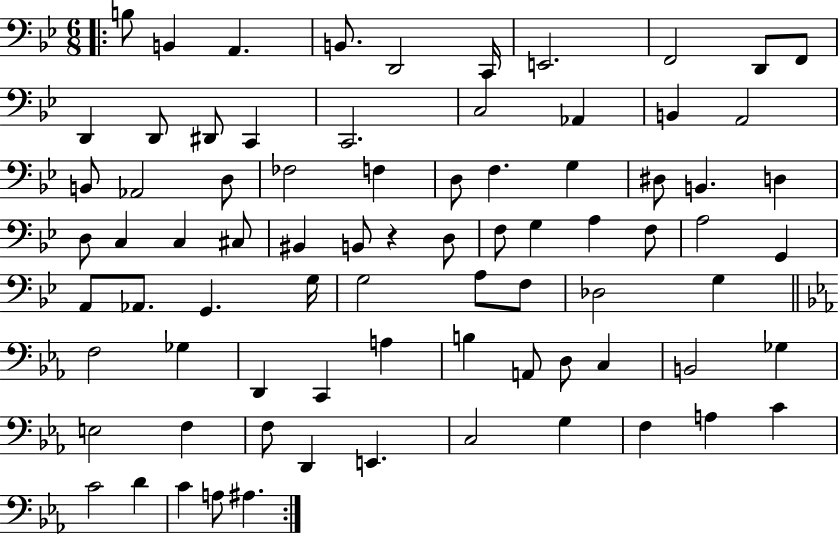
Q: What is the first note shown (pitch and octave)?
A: B3